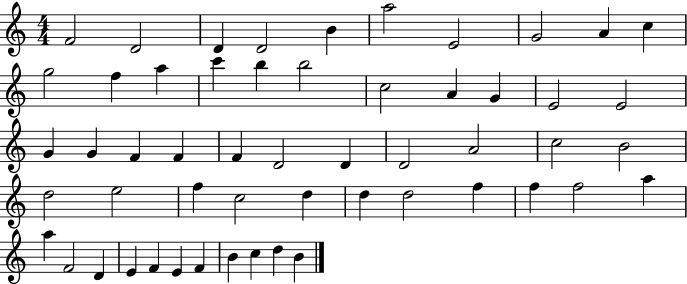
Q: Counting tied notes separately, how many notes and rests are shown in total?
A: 54